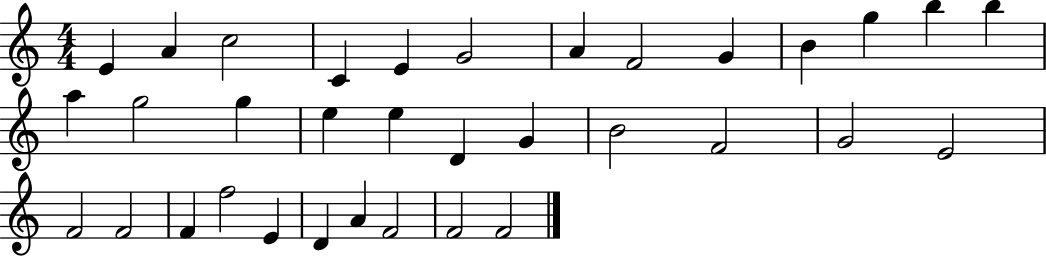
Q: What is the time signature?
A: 4/4